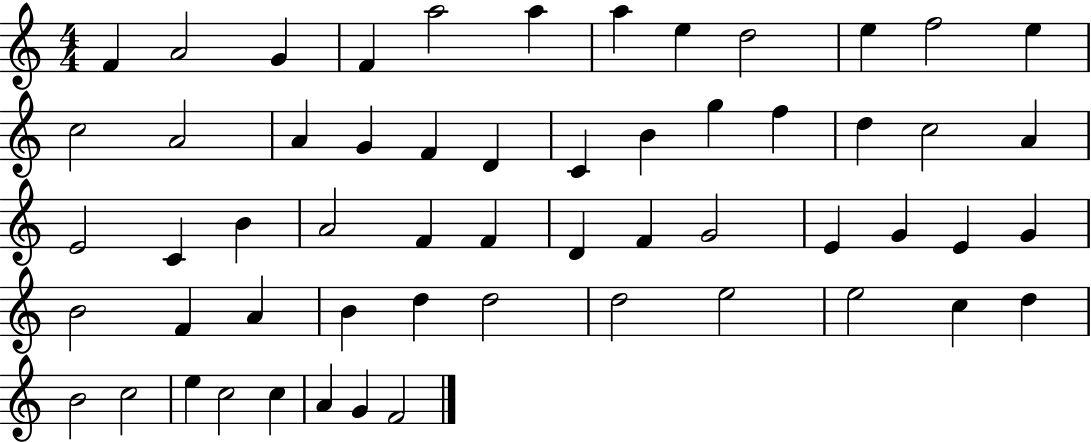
X:1
T:
M:4/4
L:1/8
K:C
F2 A4 G2 | F2 a4 a2 | a2 e2 d4 | e2 f4 e2 |
c4 A4 | A2 G2 F2 D2 | C2 B2 g2 f2 | d2 c4 A2 |
E4 C2 B2 | A4 F2 F2 | D2 F2 G4 | E2 G2 E2 G2 |
B4 F2 A2 | B2 d2 d4 | d4 e4 | e4 c2 d2 |
B4 c4 | e2 c4 c2 | A2 G2 F4 |]